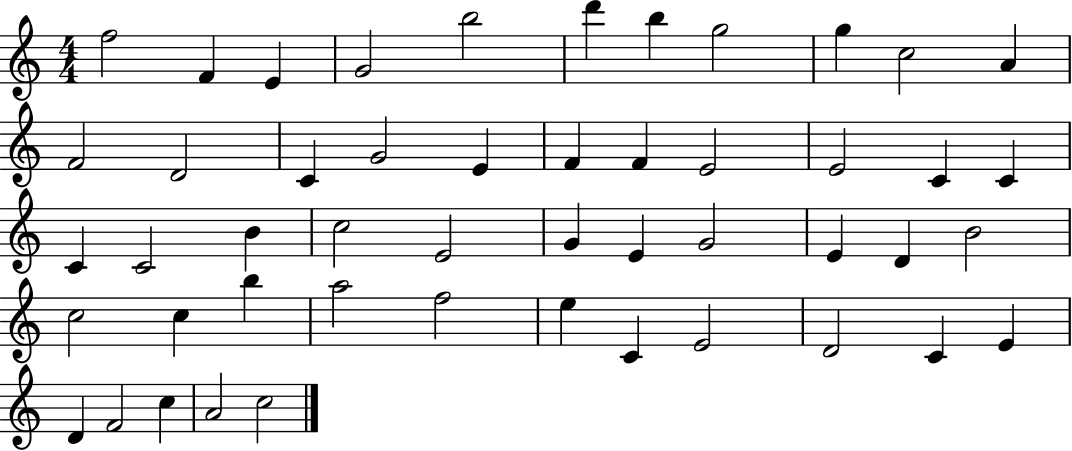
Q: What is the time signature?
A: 4/4